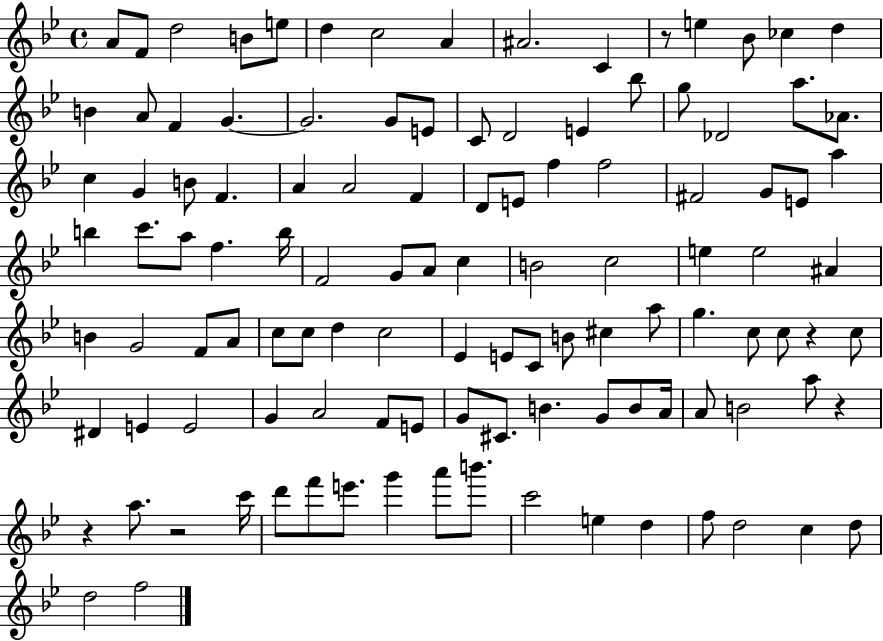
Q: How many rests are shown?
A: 5